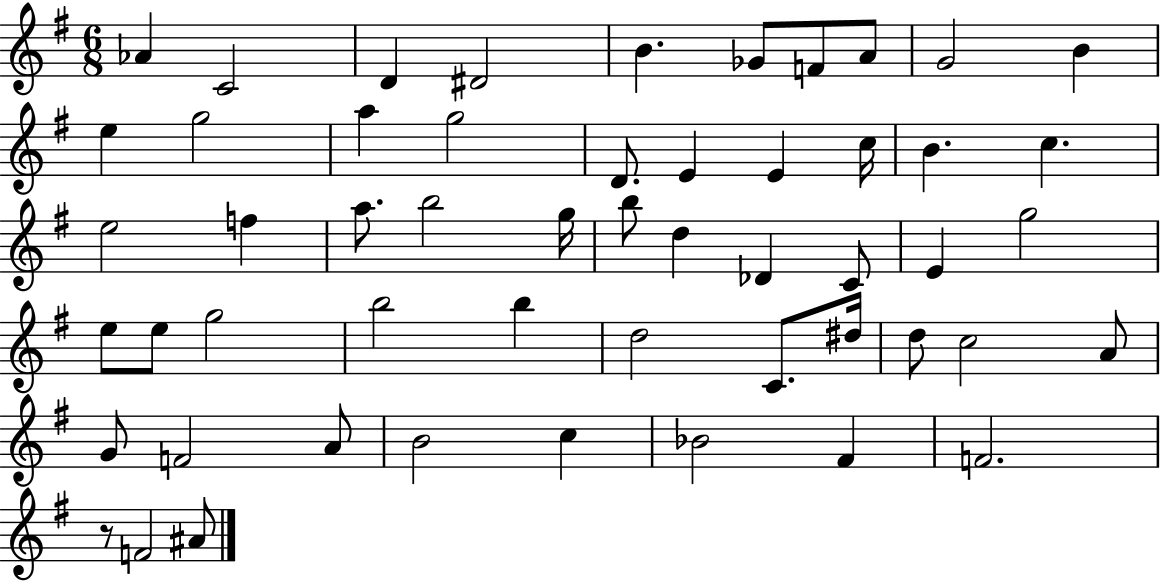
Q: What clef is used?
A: treble